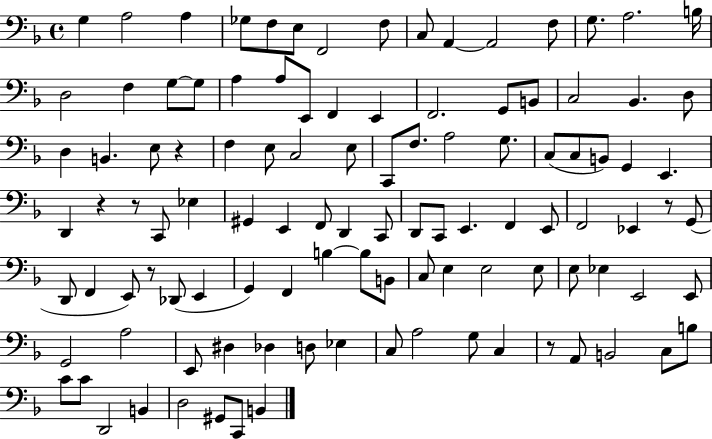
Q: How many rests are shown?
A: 6